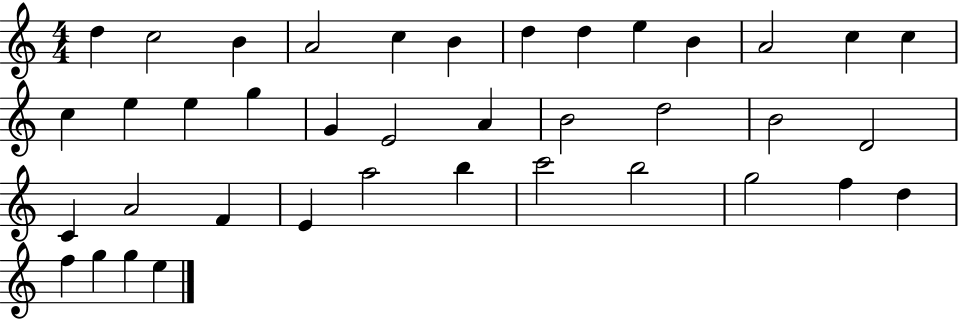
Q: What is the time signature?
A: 4/4